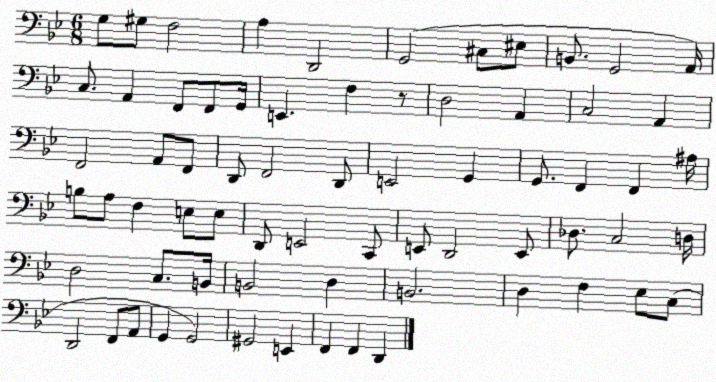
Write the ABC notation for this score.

X:1
T:
M:6/8
L:1/8
K:Bb clef=bass
G, ^G, F,4 | A,2 D,,4 | (G,,4 ^C, ^E, | =B,,3/2 G,,4 A,,/2) |
C,3/2 A,,2 F,, F,, G,,/2 | =E,,3 F,2 z | D,4 A,,2 | C,4 A,,2 |
F,,4 A,, F,, | D,, F,,4 D,, | =E,,4 G,,2 | G,,3/2 F,,2 F,,2 ^A,/2 |
=B, A, F,2 =E, =E, | D,, =E,,4 C,, | =E,, D,,4 =E,, | _D,3/2 C,4 =D,/2 |
D,4 C,3/2 =B,,/2 | =B,,4 D,2 | =B,,6 | D,2 F,2 E, (C, |
D,,4 F,, A,, | G,,2 G,,4) | ^G,,4 =E,,2 | F,,2 F,,2 D,,2 |]